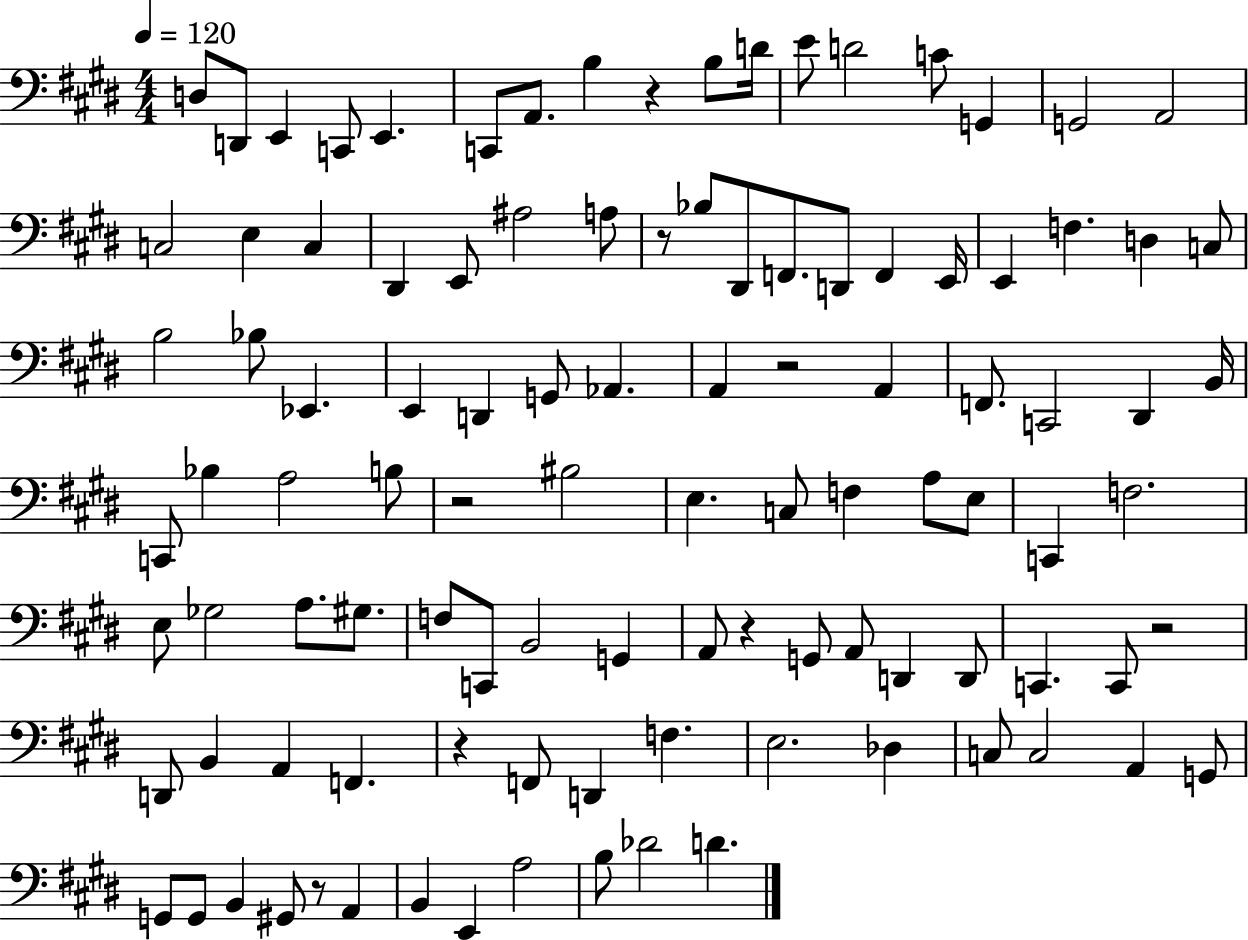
X:1
T:
M:4/4
L:1/8
Q:1/4=120
K:E clef=bass
=D, =D,, E,,2 =C,, E,,3 | =C,, A,,3/2 B,2 z2 B, =D/2 | E =D4 =C =G,,2 | =G,,4 A,,4 |
=C,4 E,2 =C,2 | D,,2 E,, ^A,4 =A, | z _B, D,, =F,,3/2 =D,, =F,,2 E,,/2 | E,,2 =F,3 =D,2 =C, |
B,4 _B, _E,,3 | E,,2 =D,,2 =G,, _A,,3 | A,,2 z4 A,,2 | =F,,3/2 =C,,4 D,,2 B,,/2 |
=C,, _B,2 A,4 =B, | z4 ^B,4 | E,3 =C, =F,2 A, E, | =C,,2 =F,6 |
E, _G,4 A,3/2 ^G,3/2 | =F, =C,, B,,4 =G,,2 | A,, z2 =G,, A,, =D,,2 =D,, | =C,,3 =C,, z4 |
=D,, B,,2 A,,2 =F,,3 | z2 =F,, =D,,2 =F,3 | E,6 _D,2 | =C, =C,4 A,,2 =G,, |
=G,, =G,, B,,2 ^G,, z A,,2 | B,,2 E,,2 A,4 | B, _D4 =D3 |]